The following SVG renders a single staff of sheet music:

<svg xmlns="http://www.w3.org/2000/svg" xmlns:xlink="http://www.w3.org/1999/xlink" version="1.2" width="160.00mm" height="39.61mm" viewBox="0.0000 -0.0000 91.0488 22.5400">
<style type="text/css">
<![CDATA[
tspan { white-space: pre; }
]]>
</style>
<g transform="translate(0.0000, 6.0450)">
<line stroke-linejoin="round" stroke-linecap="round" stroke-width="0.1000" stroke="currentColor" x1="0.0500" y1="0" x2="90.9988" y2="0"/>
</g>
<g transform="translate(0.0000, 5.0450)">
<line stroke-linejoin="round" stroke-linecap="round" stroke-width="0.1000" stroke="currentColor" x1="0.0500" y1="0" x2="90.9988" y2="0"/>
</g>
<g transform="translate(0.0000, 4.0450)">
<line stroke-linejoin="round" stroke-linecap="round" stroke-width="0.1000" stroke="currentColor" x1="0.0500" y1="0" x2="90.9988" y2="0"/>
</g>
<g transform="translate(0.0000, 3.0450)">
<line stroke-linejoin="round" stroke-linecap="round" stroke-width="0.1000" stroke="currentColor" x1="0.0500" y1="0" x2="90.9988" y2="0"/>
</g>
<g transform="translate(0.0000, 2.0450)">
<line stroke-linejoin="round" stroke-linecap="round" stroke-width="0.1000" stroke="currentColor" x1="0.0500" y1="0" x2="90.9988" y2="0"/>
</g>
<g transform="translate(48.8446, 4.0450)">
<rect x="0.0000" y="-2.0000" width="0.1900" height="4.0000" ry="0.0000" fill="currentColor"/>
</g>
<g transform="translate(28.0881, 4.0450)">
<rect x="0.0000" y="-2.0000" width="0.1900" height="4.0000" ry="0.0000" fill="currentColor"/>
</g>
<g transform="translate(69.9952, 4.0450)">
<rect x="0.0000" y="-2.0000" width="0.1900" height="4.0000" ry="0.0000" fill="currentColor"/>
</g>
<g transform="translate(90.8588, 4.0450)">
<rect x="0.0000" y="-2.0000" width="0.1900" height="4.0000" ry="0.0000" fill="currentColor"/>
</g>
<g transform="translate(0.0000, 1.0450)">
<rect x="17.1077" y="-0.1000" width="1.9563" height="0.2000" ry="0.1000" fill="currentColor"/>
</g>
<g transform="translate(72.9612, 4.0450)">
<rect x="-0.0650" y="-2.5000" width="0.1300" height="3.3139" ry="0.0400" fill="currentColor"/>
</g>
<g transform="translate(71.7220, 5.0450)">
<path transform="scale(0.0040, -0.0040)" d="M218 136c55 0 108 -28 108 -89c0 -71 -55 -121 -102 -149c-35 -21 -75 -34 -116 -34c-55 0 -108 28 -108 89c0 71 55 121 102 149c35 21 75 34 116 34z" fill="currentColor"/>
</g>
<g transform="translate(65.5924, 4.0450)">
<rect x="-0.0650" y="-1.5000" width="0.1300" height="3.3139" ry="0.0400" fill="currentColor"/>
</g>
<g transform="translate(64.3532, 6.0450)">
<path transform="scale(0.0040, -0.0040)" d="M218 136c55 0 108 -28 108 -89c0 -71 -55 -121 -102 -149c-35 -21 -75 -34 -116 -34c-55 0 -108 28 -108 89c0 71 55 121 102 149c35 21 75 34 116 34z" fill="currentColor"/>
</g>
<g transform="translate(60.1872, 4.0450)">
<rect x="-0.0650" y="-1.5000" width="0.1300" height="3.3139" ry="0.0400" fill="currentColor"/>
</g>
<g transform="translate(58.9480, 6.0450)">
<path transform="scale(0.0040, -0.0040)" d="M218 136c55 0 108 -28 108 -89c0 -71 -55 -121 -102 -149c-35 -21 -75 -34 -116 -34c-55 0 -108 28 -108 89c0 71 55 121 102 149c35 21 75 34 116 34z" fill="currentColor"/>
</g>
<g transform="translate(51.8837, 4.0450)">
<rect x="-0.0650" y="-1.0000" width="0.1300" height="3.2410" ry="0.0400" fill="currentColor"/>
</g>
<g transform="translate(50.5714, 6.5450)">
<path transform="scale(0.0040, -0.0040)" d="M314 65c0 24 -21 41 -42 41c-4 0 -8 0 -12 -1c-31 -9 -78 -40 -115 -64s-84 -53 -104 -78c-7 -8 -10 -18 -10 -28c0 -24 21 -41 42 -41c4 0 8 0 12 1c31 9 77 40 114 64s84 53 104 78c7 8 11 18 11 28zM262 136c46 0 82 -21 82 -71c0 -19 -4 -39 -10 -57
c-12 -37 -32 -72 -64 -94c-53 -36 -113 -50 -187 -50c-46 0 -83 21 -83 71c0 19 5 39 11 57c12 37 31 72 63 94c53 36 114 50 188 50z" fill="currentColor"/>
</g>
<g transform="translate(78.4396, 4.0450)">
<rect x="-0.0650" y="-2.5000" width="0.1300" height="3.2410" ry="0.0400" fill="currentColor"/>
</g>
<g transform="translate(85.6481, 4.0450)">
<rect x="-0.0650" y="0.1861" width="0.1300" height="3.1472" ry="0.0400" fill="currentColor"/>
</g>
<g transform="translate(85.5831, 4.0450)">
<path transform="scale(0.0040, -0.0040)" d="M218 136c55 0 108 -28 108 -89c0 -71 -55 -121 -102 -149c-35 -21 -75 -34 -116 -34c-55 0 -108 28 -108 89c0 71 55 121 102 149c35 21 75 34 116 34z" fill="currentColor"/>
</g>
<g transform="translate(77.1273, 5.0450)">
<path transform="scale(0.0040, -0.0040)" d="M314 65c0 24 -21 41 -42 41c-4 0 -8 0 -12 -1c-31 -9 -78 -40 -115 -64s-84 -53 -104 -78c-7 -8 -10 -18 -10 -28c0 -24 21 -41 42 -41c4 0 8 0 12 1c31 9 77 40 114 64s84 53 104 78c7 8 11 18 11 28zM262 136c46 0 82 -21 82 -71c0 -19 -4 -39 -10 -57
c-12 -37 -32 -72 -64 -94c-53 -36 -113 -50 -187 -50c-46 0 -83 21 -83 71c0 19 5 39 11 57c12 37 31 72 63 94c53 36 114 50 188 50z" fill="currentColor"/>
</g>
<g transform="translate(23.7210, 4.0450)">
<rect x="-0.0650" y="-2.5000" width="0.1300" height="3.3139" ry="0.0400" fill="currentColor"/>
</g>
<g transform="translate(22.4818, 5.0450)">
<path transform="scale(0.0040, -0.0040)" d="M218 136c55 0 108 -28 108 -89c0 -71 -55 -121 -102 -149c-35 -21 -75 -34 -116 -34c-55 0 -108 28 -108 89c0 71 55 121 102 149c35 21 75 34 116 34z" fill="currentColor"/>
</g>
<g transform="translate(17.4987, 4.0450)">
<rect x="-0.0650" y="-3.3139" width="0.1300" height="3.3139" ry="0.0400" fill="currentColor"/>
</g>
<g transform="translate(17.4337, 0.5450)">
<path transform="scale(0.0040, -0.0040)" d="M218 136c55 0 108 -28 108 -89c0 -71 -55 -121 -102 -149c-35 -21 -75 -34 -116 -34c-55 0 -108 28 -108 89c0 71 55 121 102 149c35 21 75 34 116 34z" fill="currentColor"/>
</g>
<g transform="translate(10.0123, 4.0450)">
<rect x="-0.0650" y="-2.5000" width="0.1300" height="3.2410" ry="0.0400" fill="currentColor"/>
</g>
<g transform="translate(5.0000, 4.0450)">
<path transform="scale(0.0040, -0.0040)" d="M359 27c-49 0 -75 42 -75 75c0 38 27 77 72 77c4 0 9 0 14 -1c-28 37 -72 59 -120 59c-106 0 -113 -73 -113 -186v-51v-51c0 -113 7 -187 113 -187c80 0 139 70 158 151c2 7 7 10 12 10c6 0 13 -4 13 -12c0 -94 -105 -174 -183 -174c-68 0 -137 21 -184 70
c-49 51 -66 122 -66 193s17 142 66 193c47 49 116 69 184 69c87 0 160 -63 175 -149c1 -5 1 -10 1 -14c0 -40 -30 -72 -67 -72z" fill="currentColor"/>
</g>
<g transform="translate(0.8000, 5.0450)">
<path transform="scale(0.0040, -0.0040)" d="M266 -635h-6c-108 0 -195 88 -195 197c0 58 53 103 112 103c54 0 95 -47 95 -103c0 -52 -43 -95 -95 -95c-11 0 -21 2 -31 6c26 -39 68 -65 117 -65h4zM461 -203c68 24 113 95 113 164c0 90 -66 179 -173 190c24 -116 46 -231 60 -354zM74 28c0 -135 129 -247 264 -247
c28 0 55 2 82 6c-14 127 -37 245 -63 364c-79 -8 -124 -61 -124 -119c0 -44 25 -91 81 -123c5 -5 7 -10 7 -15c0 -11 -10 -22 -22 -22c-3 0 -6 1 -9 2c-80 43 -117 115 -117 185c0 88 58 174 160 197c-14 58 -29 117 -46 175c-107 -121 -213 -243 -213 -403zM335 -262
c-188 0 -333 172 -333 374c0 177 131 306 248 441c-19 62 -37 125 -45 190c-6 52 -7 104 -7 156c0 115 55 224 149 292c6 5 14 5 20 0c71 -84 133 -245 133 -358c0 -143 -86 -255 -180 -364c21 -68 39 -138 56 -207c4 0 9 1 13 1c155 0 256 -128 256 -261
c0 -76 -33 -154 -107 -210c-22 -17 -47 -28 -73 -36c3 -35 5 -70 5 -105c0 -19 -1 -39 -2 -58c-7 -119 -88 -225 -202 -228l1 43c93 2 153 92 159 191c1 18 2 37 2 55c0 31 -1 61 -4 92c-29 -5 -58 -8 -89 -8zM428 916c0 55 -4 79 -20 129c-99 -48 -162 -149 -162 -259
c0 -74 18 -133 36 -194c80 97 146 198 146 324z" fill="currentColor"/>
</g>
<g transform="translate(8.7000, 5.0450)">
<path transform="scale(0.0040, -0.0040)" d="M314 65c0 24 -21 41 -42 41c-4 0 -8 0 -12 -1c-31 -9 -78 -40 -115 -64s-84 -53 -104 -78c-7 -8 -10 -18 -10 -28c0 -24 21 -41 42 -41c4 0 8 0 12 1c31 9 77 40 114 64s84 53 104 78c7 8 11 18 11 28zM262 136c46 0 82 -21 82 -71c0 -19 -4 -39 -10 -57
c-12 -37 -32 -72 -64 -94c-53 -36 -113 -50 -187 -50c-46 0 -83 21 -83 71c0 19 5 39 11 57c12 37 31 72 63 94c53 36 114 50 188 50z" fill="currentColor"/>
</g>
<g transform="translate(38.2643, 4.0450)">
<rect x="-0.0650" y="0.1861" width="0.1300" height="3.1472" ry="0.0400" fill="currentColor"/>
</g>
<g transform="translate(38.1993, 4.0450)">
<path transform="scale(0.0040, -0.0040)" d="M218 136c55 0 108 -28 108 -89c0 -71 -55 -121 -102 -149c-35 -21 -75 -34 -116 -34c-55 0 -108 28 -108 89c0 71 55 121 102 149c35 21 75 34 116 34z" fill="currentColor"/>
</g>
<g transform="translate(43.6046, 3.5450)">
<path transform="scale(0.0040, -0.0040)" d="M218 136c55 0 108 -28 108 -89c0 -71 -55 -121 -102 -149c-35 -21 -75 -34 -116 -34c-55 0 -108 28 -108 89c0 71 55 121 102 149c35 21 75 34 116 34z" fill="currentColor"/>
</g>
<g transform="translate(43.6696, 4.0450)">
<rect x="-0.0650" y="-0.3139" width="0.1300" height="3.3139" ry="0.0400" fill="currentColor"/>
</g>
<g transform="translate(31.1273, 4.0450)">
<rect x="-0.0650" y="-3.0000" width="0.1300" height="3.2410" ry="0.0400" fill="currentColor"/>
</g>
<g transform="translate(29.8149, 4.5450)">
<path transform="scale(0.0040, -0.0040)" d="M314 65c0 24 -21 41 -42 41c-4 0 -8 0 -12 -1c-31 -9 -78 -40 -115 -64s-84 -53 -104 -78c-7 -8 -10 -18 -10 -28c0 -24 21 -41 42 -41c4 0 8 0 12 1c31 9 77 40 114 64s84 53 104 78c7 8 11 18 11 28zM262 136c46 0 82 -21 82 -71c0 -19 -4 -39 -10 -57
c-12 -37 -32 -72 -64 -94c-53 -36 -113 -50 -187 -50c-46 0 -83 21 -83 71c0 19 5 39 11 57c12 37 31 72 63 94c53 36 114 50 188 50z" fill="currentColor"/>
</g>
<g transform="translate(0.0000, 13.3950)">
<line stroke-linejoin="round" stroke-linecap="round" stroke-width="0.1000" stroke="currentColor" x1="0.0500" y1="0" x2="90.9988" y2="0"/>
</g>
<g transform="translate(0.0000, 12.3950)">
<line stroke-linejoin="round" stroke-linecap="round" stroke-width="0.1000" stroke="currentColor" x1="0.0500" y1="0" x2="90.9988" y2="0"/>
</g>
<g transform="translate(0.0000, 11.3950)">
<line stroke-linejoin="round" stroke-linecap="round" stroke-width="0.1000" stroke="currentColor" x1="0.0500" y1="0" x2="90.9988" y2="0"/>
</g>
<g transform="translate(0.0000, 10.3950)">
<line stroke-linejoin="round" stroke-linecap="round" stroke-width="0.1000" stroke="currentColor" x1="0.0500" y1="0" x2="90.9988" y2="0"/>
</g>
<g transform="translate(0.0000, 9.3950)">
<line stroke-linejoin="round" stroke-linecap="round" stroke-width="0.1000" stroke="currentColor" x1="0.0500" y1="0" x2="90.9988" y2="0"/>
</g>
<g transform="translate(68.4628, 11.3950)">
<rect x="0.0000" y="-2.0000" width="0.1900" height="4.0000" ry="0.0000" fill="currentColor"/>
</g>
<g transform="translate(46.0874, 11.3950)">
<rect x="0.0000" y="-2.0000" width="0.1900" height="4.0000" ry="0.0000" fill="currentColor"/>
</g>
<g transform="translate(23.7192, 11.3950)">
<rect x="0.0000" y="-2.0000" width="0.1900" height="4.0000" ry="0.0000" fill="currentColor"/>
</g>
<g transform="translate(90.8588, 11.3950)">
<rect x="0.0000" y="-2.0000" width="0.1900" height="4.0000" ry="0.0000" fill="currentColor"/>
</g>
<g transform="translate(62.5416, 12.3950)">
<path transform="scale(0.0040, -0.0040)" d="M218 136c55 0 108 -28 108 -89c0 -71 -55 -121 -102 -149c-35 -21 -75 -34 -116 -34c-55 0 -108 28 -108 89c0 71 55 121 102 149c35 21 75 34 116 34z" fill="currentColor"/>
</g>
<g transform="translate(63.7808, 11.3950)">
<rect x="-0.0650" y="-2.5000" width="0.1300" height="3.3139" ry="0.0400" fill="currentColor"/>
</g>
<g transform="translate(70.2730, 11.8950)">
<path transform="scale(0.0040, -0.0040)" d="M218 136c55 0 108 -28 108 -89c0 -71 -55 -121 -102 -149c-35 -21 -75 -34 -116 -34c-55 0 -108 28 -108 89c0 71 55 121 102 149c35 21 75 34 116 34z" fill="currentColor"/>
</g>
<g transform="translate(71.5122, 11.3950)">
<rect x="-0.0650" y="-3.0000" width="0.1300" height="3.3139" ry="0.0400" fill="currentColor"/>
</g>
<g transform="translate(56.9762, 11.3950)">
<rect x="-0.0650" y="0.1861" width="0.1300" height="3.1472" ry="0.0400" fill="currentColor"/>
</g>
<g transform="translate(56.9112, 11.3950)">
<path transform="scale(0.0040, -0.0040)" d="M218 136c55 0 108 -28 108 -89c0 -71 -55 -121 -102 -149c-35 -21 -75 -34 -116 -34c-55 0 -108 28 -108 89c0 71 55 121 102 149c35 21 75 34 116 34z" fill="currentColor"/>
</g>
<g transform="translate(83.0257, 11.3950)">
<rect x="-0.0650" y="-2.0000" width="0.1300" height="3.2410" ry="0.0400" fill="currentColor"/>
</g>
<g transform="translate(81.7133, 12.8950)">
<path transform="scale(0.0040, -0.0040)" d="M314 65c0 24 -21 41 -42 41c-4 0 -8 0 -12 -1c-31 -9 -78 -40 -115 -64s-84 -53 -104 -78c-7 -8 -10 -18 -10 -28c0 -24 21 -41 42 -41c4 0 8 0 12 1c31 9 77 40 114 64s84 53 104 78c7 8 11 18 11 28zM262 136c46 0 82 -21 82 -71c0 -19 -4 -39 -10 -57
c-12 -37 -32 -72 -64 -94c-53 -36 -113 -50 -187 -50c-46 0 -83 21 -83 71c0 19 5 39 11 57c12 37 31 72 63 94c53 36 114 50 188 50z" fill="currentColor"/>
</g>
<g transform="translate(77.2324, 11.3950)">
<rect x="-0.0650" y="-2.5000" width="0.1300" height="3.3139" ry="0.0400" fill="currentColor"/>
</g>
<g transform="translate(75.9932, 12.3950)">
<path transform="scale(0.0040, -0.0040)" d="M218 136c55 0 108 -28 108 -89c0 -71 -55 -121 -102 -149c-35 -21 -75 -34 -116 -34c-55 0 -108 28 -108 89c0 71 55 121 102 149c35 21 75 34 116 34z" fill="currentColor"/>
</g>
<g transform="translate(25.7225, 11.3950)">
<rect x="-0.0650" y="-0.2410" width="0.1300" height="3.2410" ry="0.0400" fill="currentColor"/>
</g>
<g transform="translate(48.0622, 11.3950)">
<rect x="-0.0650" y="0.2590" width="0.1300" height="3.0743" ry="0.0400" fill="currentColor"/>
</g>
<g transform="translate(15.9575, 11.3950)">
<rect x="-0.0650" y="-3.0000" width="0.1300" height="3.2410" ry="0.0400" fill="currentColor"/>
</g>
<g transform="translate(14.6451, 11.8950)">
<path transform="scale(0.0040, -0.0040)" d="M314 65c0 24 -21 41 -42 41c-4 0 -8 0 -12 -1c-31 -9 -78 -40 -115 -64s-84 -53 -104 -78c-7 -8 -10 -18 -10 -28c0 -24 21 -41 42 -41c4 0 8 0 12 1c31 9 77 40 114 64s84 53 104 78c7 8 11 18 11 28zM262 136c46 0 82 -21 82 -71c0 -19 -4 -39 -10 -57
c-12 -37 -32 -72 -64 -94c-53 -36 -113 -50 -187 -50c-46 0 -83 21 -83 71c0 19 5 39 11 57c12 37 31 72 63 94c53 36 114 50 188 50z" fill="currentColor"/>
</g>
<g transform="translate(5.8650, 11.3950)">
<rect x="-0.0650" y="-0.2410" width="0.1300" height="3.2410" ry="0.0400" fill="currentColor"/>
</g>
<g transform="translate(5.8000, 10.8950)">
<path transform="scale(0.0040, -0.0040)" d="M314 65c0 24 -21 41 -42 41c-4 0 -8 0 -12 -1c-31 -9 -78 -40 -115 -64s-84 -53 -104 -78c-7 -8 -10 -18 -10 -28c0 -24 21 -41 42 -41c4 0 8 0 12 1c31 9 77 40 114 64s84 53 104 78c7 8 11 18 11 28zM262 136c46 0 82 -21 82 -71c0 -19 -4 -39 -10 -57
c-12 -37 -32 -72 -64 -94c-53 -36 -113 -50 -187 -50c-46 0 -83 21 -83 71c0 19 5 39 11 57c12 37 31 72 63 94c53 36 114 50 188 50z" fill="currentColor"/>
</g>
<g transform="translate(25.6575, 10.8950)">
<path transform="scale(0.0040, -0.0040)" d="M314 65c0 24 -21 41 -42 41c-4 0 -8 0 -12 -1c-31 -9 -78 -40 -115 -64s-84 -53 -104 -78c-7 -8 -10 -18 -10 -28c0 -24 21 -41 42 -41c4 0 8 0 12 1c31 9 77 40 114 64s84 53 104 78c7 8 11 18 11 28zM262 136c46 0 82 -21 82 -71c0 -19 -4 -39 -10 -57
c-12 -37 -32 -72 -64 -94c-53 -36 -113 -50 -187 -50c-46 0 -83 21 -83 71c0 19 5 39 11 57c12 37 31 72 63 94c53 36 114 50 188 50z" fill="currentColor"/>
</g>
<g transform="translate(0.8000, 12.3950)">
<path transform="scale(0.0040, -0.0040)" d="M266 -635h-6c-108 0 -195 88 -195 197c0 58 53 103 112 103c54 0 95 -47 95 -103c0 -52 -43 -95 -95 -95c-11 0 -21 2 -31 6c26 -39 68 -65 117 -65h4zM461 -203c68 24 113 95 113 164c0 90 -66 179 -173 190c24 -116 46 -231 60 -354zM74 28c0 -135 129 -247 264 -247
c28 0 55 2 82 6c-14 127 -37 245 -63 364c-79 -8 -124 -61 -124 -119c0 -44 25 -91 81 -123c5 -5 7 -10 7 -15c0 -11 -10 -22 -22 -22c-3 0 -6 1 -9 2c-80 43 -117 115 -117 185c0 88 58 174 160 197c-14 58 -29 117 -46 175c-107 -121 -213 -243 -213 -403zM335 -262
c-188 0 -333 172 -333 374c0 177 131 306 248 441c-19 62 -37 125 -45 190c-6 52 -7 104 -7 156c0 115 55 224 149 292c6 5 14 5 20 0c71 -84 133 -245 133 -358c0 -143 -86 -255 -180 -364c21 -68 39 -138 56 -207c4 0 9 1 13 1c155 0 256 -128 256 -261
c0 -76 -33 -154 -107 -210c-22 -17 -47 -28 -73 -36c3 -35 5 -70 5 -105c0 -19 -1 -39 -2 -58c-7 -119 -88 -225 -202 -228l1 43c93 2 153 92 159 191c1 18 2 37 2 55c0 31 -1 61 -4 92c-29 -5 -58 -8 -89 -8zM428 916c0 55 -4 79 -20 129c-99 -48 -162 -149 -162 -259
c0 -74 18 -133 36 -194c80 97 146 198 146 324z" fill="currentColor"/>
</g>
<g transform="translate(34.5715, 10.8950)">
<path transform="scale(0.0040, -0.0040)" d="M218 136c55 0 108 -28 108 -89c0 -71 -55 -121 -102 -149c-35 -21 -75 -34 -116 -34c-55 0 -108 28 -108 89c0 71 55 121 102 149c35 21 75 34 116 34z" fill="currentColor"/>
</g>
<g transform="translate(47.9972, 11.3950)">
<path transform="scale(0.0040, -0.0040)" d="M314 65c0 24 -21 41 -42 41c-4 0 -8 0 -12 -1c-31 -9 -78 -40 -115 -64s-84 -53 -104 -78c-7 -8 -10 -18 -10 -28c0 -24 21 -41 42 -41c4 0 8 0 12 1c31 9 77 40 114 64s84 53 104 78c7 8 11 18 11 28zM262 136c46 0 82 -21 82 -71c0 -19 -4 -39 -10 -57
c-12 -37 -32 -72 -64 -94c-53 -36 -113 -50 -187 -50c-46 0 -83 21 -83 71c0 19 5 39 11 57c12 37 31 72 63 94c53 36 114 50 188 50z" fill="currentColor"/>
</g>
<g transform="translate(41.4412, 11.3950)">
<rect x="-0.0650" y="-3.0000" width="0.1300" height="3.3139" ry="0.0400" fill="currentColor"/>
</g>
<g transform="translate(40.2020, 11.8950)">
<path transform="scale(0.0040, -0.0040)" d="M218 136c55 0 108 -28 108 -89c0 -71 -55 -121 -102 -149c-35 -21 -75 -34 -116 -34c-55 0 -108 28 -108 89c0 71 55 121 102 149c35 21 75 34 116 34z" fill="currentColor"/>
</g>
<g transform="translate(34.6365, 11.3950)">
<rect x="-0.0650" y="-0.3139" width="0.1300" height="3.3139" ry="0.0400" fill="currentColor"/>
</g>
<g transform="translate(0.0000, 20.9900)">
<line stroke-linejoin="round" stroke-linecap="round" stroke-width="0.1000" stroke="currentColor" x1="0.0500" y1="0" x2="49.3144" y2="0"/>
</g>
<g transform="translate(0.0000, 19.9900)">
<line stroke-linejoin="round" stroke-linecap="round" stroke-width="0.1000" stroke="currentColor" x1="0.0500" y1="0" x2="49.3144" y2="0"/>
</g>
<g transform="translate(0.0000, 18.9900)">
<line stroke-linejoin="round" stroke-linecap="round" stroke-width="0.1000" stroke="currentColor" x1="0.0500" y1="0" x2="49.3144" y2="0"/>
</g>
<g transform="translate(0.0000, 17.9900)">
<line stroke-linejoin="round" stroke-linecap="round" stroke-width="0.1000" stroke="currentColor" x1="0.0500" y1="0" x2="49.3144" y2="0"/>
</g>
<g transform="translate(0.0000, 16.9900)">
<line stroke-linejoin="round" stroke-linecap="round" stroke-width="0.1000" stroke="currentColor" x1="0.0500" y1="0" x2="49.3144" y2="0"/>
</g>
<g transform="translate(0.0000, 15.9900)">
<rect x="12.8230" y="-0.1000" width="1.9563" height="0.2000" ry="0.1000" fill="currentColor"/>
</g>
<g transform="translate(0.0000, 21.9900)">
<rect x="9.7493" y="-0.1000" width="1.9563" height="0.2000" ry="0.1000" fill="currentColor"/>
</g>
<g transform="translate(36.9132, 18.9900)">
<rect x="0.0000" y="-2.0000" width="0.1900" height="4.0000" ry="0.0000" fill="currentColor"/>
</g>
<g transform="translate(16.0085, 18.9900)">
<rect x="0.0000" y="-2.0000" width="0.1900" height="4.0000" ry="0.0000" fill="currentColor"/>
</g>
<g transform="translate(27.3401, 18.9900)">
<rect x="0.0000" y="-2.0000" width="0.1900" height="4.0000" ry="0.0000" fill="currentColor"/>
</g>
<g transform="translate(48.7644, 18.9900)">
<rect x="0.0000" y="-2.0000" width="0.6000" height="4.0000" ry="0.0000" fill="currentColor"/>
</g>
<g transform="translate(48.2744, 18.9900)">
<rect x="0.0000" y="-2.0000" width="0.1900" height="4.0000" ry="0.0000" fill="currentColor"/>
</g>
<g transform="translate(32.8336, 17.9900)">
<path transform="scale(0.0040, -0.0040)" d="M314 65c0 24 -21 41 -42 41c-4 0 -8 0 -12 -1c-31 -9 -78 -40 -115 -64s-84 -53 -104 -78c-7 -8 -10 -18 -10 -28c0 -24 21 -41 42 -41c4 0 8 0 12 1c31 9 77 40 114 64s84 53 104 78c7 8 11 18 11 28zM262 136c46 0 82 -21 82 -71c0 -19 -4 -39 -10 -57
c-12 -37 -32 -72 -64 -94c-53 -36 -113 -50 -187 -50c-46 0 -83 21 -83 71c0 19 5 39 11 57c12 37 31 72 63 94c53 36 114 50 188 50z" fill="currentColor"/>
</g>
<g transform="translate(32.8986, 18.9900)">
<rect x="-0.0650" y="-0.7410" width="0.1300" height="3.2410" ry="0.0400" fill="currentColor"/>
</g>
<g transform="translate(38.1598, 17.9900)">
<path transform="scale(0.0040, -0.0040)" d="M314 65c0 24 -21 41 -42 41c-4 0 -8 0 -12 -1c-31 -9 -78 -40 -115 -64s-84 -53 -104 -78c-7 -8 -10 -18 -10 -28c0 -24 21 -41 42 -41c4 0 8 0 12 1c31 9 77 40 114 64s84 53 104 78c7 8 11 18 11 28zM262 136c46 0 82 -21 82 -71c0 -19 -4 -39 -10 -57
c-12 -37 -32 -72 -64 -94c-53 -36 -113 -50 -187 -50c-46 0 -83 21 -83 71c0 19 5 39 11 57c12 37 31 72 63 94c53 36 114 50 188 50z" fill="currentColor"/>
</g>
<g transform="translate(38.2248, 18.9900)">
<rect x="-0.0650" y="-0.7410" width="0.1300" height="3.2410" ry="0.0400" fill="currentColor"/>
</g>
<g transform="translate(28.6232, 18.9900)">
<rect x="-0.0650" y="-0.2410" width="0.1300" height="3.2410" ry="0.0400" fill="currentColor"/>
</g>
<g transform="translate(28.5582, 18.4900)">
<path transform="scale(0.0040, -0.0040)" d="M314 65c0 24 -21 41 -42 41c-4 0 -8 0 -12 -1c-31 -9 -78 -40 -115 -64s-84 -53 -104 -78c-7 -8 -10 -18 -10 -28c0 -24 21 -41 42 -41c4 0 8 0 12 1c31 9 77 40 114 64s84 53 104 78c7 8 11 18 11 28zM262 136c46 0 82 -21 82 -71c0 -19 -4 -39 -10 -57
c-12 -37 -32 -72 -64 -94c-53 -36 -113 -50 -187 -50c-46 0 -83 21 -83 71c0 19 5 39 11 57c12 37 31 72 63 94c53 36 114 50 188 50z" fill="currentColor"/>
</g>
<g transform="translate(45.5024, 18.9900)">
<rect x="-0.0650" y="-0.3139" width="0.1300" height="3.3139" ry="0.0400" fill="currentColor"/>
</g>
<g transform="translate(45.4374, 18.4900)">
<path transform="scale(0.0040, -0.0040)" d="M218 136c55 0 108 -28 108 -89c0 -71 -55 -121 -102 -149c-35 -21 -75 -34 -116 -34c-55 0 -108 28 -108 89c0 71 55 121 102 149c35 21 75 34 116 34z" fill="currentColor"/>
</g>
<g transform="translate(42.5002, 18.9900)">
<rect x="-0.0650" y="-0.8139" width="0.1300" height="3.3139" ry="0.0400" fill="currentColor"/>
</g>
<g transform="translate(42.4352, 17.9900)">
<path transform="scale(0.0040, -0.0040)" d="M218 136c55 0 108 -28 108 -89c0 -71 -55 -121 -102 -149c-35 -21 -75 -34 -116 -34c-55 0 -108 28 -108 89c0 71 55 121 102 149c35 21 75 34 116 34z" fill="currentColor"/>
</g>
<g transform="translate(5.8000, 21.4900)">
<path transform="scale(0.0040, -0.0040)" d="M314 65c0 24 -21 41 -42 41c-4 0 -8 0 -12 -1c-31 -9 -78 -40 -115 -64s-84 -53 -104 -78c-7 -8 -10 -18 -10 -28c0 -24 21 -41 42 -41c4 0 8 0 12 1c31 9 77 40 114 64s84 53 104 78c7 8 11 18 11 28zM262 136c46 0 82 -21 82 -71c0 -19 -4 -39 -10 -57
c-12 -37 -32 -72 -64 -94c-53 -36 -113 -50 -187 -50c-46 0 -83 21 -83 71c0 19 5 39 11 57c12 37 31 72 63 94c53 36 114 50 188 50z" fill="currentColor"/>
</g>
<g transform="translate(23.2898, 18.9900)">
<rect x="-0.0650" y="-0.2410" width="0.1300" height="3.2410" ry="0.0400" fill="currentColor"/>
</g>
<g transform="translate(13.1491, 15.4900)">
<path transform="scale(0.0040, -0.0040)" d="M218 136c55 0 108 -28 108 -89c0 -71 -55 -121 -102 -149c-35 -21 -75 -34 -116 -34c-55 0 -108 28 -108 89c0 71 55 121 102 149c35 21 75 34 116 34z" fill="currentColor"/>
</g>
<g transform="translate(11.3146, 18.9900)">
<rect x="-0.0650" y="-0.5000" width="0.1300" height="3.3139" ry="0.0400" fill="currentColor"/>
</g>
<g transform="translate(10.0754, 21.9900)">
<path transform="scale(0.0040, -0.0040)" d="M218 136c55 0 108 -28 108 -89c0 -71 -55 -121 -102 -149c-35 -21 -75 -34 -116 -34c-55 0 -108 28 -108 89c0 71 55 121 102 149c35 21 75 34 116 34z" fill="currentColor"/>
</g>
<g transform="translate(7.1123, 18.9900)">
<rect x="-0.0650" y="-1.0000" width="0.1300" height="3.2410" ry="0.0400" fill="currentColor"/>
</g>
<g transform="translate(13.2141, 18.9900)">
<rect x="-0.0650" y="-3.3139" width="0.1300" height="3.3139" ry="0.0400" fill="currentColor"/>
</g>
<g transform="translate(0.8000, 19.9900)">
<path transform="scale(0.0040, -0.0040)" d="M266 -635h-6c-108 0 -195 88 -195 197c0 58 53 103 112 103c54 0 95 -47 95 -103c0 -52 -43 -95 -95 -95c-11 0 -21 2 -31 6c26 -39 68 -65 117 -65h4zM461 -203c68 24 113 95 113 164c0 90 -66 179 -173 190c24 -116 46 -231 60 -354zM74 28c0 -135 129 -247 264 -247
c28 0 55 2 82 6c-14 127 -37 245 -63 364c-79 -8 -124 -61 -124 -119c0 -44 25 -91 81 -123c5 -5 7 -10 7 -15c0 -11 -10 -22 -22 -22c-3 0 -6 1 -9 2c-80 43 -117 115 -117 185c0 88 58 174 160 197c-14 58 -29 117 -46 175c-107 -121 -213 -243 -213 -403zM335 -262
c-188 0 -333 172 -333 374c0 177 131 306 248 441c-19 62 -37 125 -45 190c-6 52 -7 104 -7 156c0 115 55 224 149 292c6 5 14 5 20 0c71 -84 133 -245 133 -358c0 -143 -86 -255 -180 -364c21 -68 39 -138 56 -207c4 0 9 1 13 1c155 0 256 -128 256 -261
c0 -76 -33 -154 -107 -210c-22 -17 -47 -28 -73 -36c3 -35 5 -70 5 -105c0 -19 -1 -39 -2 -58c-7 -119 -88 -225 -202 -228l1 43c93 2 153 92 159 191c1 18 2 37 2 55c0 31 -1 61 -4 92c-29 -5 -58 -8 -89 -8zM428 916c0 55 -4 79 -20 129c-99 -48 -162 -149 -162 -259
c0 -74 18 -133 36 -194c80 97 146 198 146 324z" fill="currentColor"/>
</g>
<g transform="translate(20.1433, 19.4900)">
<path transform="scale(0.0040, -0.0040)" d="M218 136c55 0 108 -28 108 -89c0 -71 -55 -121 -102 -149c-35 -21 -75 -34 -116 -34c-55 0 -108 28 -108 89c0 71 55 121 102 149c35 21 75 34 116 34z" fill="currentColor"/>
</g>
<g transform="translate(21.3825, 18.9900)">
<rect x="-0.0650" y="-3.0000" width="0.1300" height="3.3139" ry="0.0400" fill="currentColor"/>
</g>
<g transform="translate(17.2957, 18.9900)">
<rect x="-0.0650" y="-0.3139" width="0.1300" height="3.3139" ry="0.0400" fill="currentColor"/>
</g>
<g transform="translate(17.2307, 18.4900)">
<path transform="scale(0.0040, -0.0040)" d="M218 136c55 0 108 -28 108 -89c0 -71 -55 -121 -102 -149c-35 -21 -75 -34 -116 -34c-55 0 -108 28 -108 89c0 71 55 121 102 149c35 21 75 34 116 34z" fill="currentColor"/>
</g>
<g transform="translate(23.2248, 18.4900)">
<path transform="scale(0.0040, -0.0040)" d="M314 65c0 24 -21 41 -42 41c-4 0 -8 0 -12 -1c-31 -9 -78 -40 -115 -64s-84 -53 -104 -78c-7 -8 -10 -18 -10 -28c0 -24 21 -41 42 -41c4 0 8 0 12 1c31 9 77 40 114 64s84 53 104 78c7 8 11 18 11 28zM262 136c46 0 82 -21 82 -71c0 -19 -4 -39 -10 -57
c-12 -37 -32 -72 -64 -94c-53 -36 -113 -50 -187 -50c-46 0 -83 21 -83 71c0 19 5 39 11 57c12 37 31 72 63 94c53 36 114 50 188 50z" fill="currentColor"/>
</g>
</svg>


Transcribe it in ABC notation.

X:1
T:
M:C
L:1/8
K:C
G4 b2 G2 | A4 B2 c2 | D4 E2 E2 | G2 G4 B2 |
c4 A4 | c4 c2 A2 | B4 B2 G2 | A2 G2 F4 |
D4 C2 b2 | c2 A2 c4 | c4 d4 | d4 d2 c2 |]